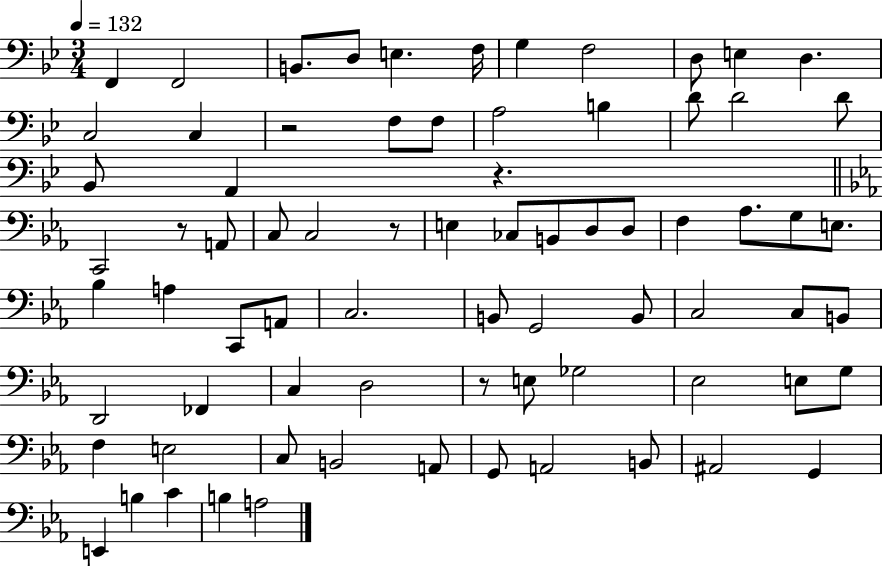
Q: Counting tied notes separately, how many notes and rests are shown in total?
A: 75